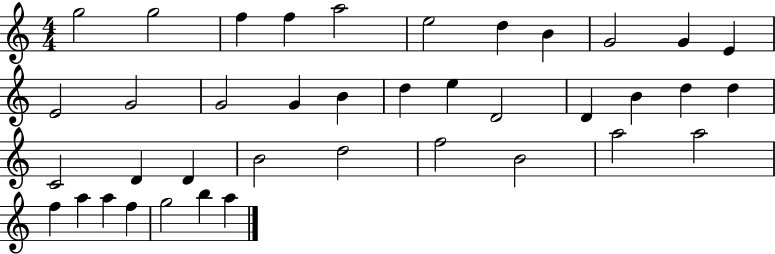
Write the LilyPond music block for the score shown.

{
  \clef treble
  \numericTimeSignature
  \time 4/4
  \key c \major
  g''2 g''2 | f''4 f''4 a''2 | e''2 d''4 b'4 | g'2 g'4 e'4 | \break e'2 g'2 | g'2 g'4 b'4 | d''4 e''4 d'2 | d'4 b'4 d''4 d''4 | \break c'2 d'4 d'4 | b'2 d''2 | f''2 b'2 | a''2 a''2 | \break f''4 a''4 a''4 f''4 | g''2 b''4 a''4 | \bar "|."
}